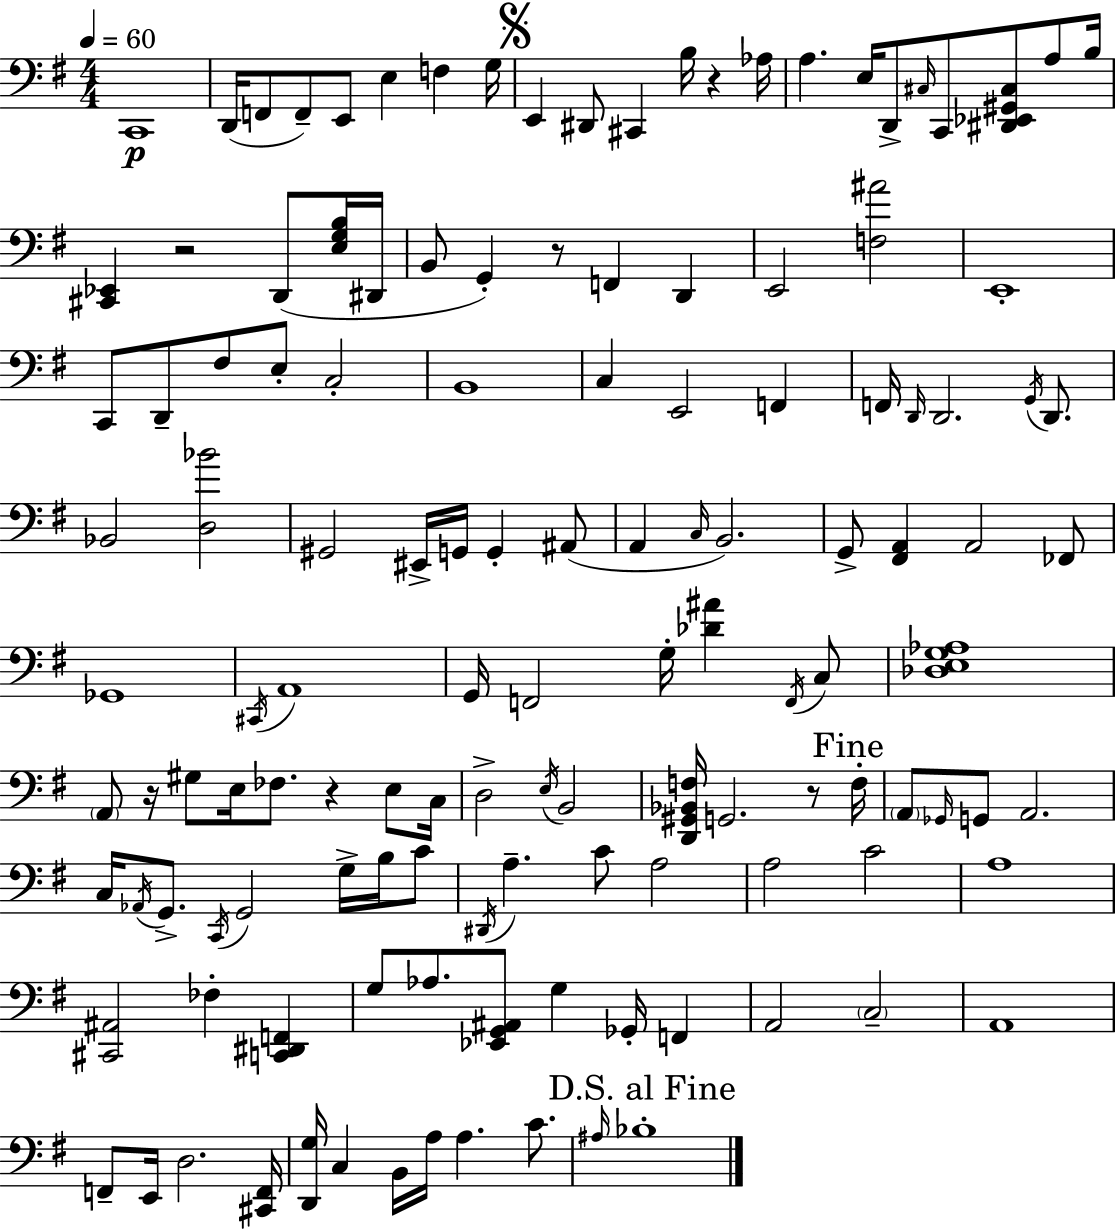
C2/w D2/s F2/e F2/e E2/e E3/q F3/q G3/s E2/q D#2/e C#2/q B3/s R/q Ab3/s A3/q. E3/s D2/e {C#3/s} C2/e [D#2,Eb2,G#2,C#3]/e A3/e B3/s [C#2,Eb2]/q R/h D2/e [E3,G3,B3]/s D#2/s B2/e G2/q R/e F2/q D2/q E2/h [F3,A#4]/h E2/w C2/e D2/e F#3/e E3/e C3/h B2/w C3/q E2/h F2/q F2/s {D2/s} D2/h. {G2/s} D2/e. Bb2/h [D3,Bb4]/h G#2/h E#2/s G2/s G2/q A#2/e A2/q {C3/s} B2/h. G2/e [F#2,A2]/q A2/h Fb2/e Gb2/w {C#2/s} A2/w G2/s F2/h G3/s [Db4,A#4]/q {F2/s} C3/e [Db3,E3,G3,Ab3]/w A2/e R/s G#3/e E3/s Fb3/e. R/q E3/e C3/s D3/h {E3/s} B2/h [D2,G#2,Bb2,F3]/s G2/h. R/e F3/s A2/e {Gb2/s} G2/e A2/h. C3/s {Ab2/s} G2/e. {C2/s} G2/h G3/s B3/s C4/e {D#2/s} A3/q. C4/e A3/h A3/h C4/h A3/w [C#2,A#2]/h Fb3/q [C2,D#2,F2]/q G3/e Ab3/e. [Eb2,G2,A#2]/e G3/q Gb2/s F2/q A2/h C3/h A2/w F2/e E2/s D3/h. [C#2,F2]/s [D2,G3]/s C3/q B2/s A3/s A3/q. C4/e. {A#3/s} Bb3/w